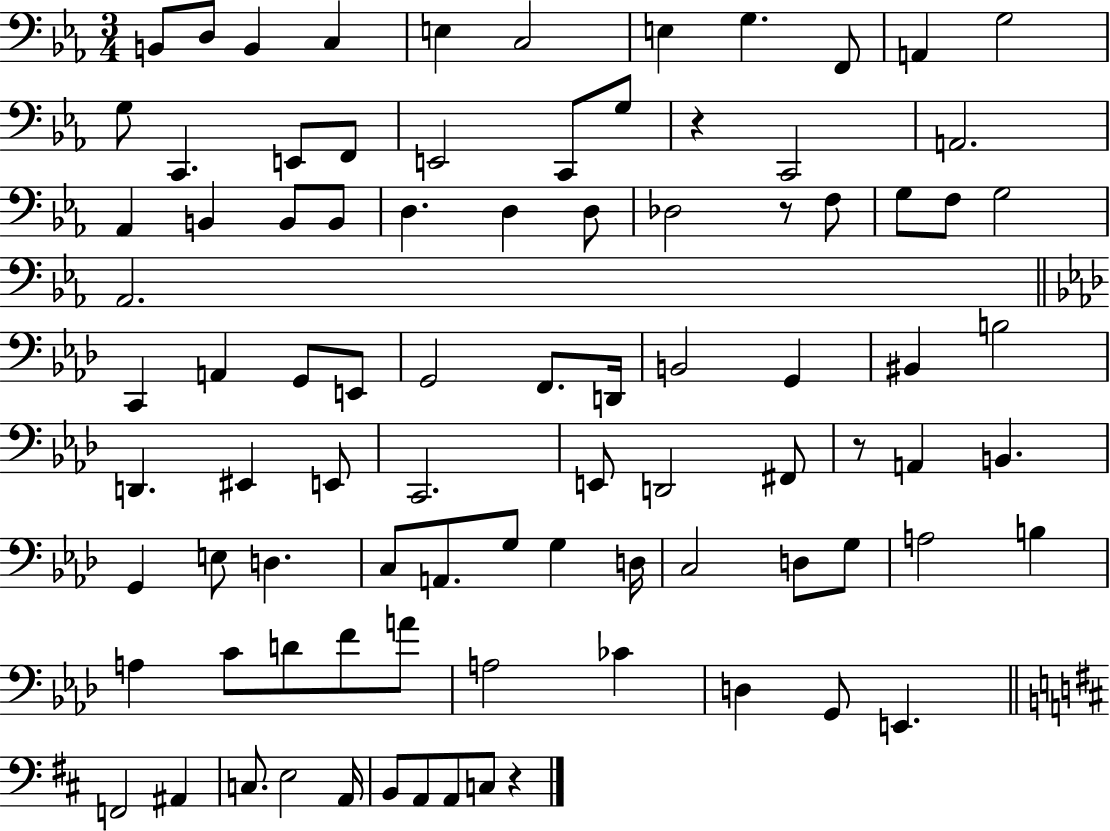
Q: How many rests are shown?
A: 4